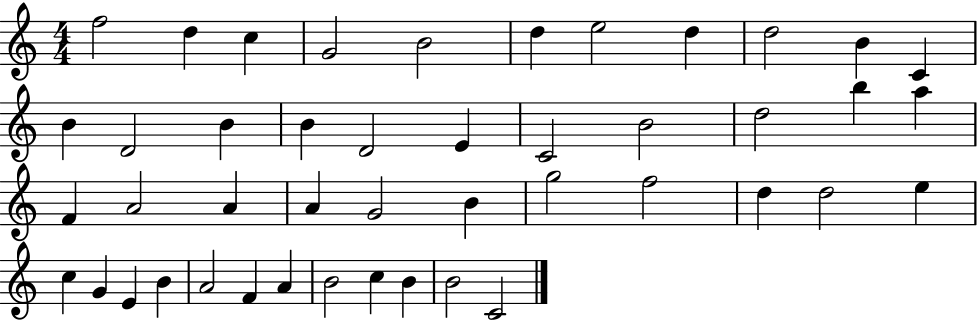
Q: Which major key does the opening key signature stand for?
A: C major